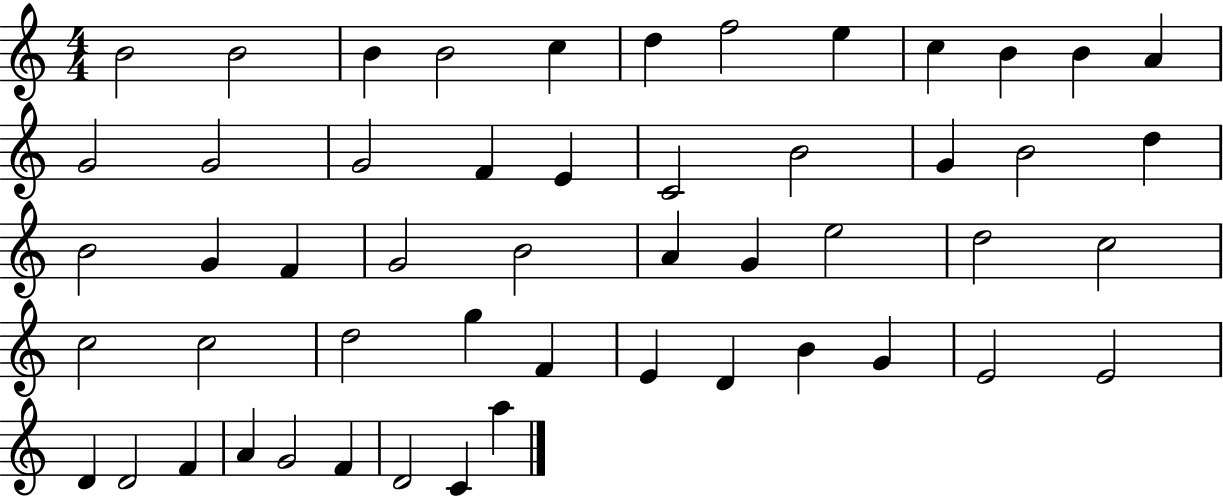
{
  \clef treble
  \numericTimeSignature
  \time 4/4
  \key c \major
  b'2 b'2 | b'4 b'2 c''4 | d''4 f''2 e''4 | c''4 b'4 b'4 a'4 | \break g'2 g'2 | g'2 f'4 e'4 | c'2 b'2 | g'4 b'2 d''4 | \break b'2 g'4 f'4 | g'2 b'2 | a'4 g'4 e''2 | d''2 c''2 | \break c''2 c''2 | d''2 g''4 f'4 | e'4 d'4 b'4 g'4 | e'2 e'2 | \break d'4 d'2 f'4 | a'4 g'2 f'4 | d'2 c'4 a''4 | \bar "|."
}